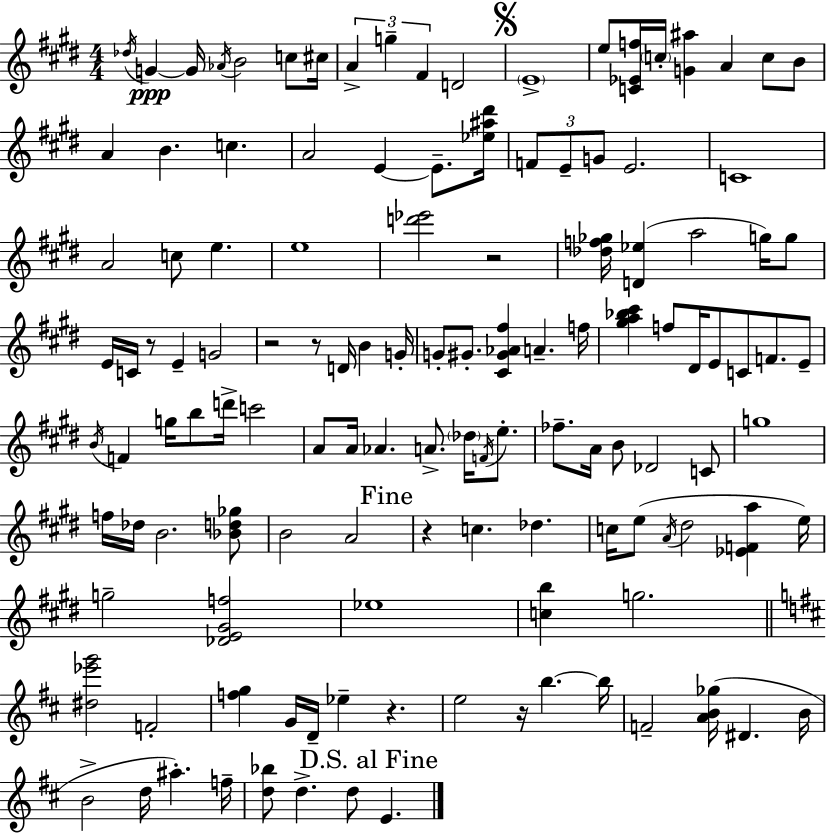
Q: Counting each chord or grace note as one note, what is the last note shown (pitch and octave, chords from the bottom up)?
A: E4